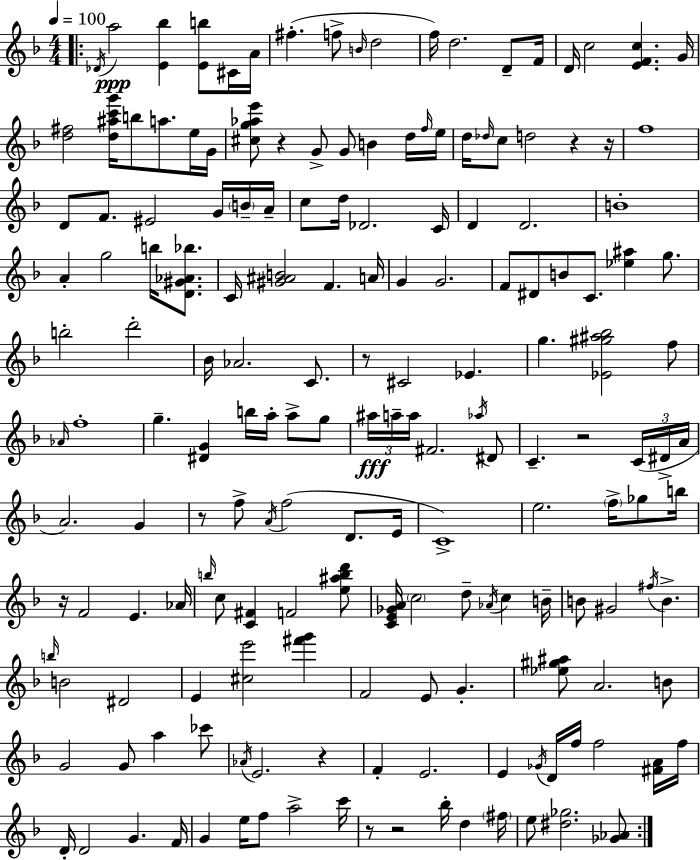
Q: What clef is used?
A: treble